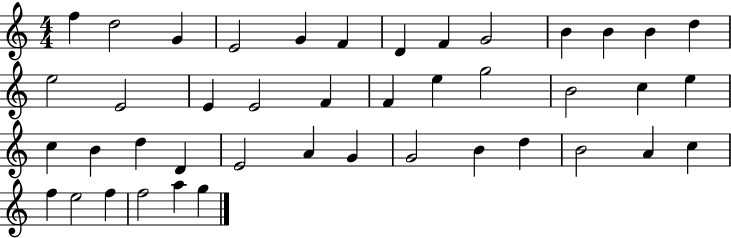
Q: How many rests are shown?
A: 0